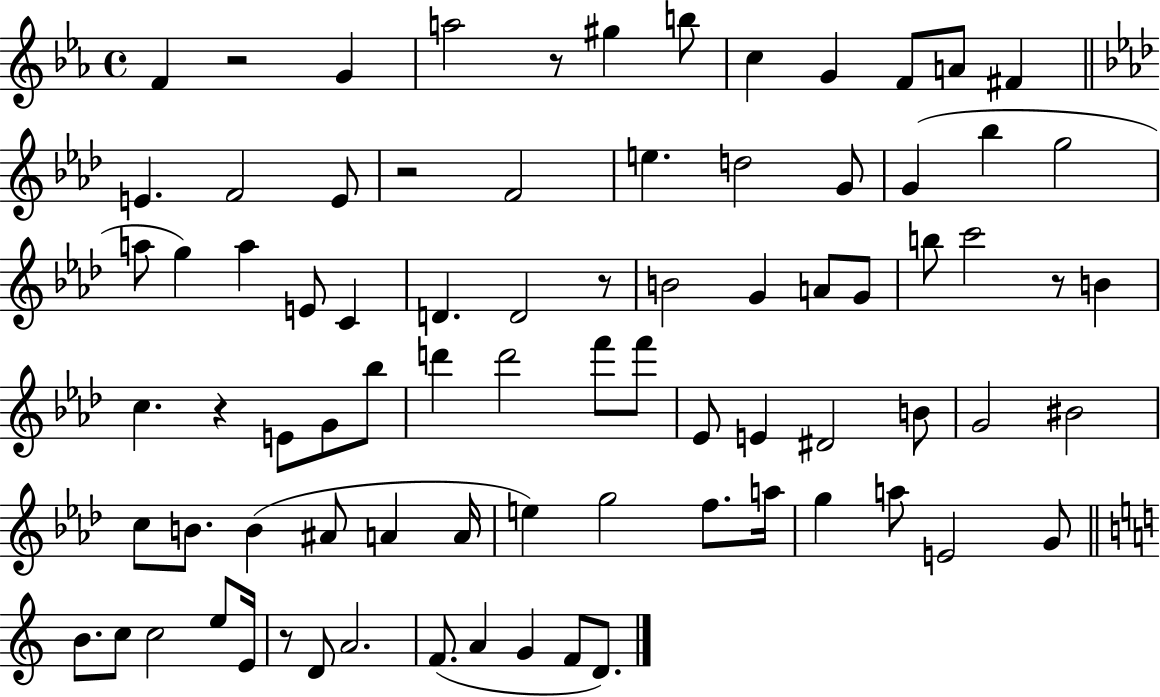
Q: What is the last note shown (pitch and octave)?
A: D4